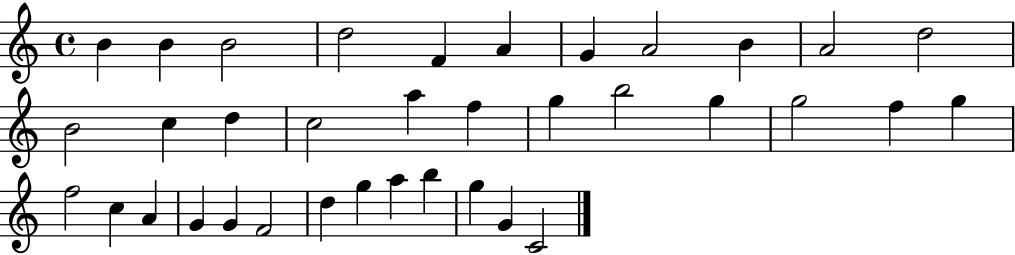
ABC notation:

X:1
T:
M:C
L:1/8
K:C
B2 B2 B4 | d4 F2 A2 | G2 A4 B2 | A4 d4 |
B4 c2 d2 | c4 a2 f2 | g2 b4 g2 | g4 f2 g2 |
f4 c2 A2 | G2 G2 F4 | d2 g2 a2 b2 | g2 G2 C4 |]